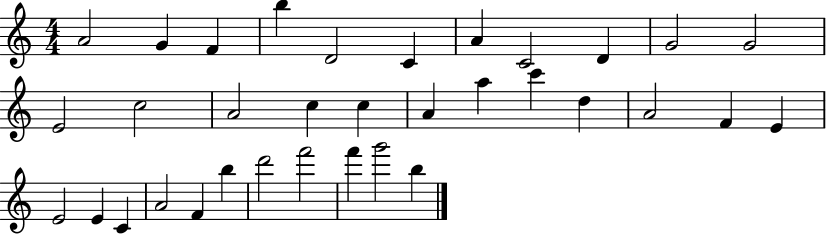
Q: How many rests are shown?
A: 0